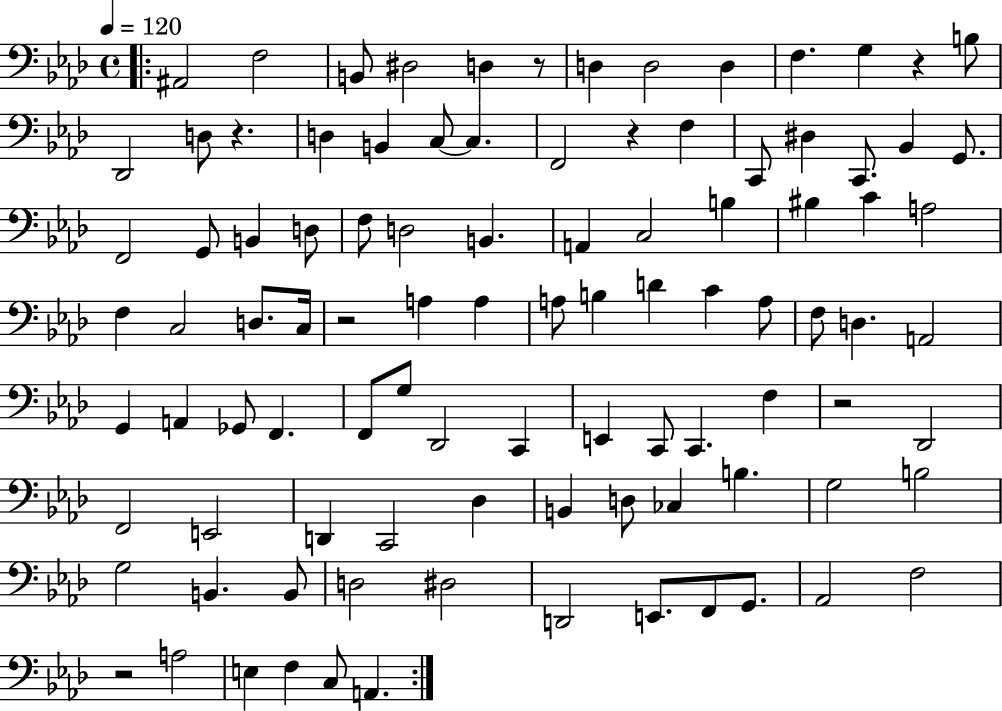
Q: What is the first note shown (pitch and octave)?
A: A#2